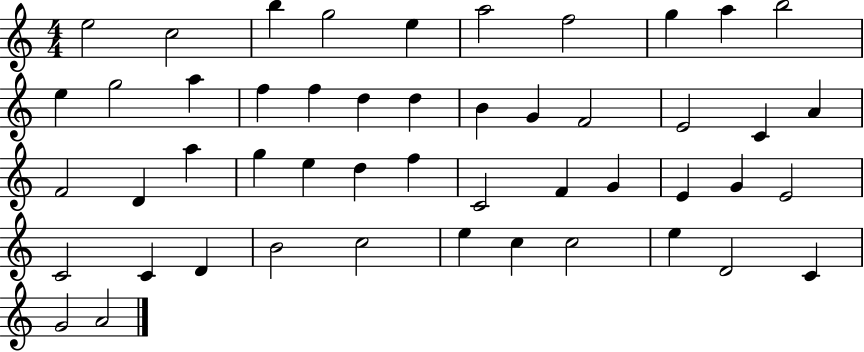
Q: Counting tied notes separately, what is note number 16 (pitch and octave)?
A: D5